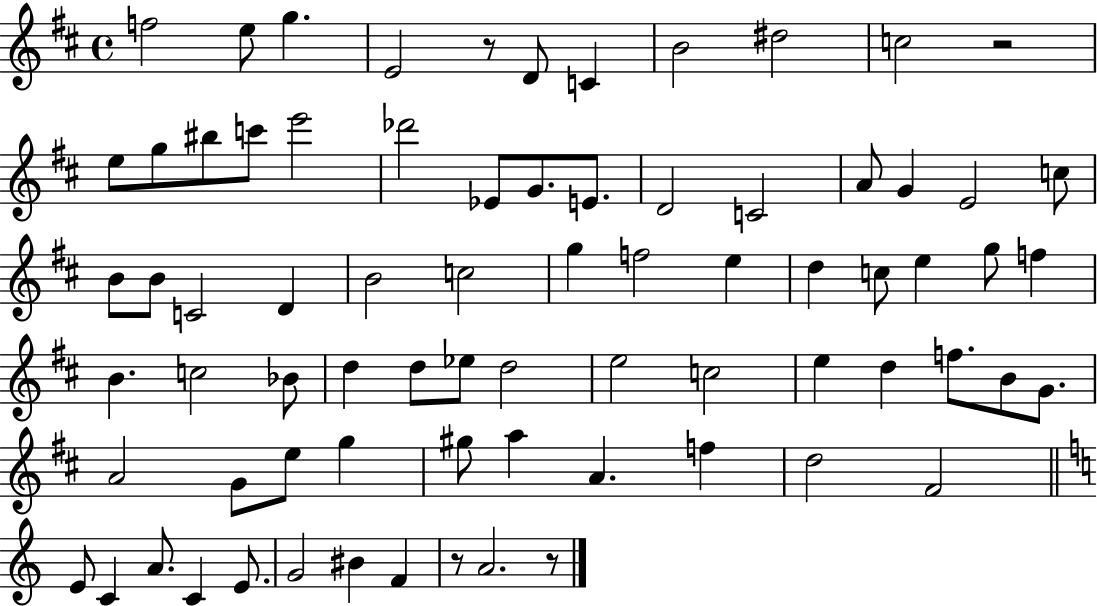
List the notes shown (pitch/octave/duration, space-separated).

F5/h E5/e G5/q. E4/h R/e D4/e C4/q B4/h D#5/h C5/h R/h E5/e G5/e B#5/e C6/e E6/h Db6/h Eb4/e G4/e. E4/e. D4/h C4/h A4/e G4/q E4/h C5/e B4/e B4/e C4/h D4/q B4/h C5/h G5/q F5/h E5/q D5/q C5/e E5/q G5/e F5/q B4/q. C5/h Bb4/e D5/q D5/e Eb5/e D5/h E5/h C5/h E5/q D5/q F5/e. B4/e G4/e. A4/h G4/e E5/e G5/q G#5/e A5/q A4/q. F5/q D5/h F#4/h E4/e C4/q A4/e. C4/q E4/e. G4/h B#4/q F4/q R/e A4/h. R/e